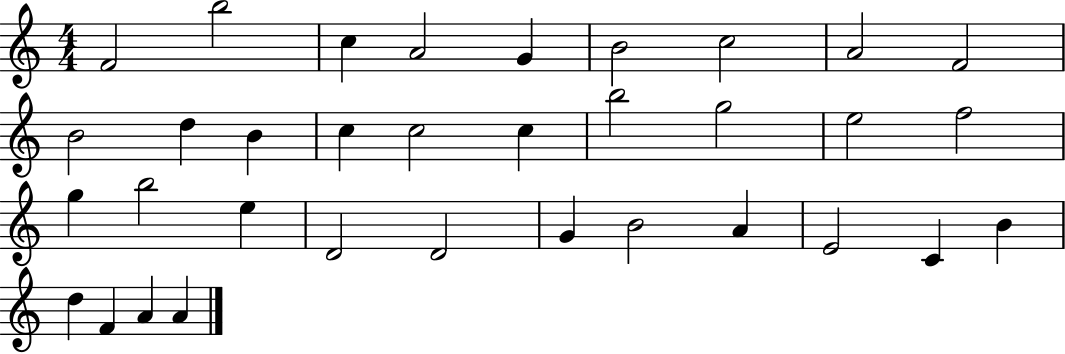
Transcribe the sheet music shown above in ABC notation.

X:1
T:
M:4/4
L:1/8
K:C
F4 b4 | c2 A4 G2 | B4 c4 | A4 F4 |
B4 d2 B2 | c2 c4 c2 | b4 g4 | e4 f4 |
g2 b4 e2 | D4 D4 | G2 B4 A2 | E4 C2 B2 |
d2 F2 A2 A2 |]